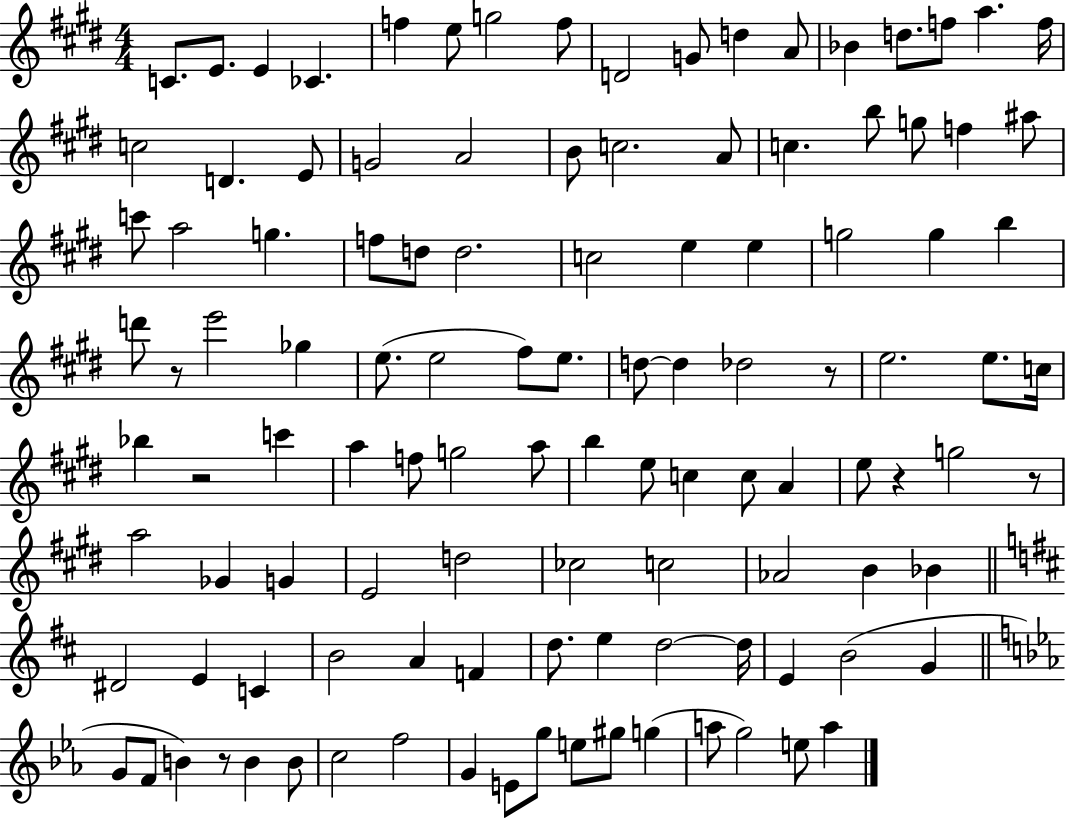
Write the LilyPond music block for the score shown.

{
  \clef treble
  \numericTimeSignature
  \time 4/4
  \key e \major
  c'8. e'8. e'4 ces'4. | f''4 e''8 g''2 f''8 | d'2 g'8 d''4 a'8 | bes'4 d''8. f''8 a''4. f''16 | \break c''2 d'4. e'8 | g'2 a'2 | b'8 c''2. a'8 | c''4. b''8 g''8 f''4 ais''8 | \break c'''8 a''2 g''4. | f''8 d''8 d''2. | c''2 e''4 e''4 | g''2 g''4 b''4 | \break d'''8 r8 e'''2 ges''4 | e''8.( e''2 fis''8) e''8. | d''8~ d''4 des''2 r8 | e''2. e''8. c''16 | \break bes''4 r2 c'''4 | a''4 f''8 g''2 a''8 | b''4 e''8 c''4 c''8 a'4 | e''8 r4 g''2 r8 | \break a''2 ges'4 g'4 | e'2 d''2 | ces''2 c''2 | aes'2 b'4 bes'4 | \break \bar "||" \break \key d \major dis'2 e'4 c'4 | b'2 a'4 f'4 | d''8. e''4 d''2~ d''16 | e'4 b'2( g'4 | \break \bar "||" \break \key c \minor g'8 f'8 b'4) r8 b'4 b'8 | c''2 f''2 | g'4 e'8 g''8 e''8 gis''8 g''4( | a''8 g''2) e''8 a''4 | \break \bar "|."
}